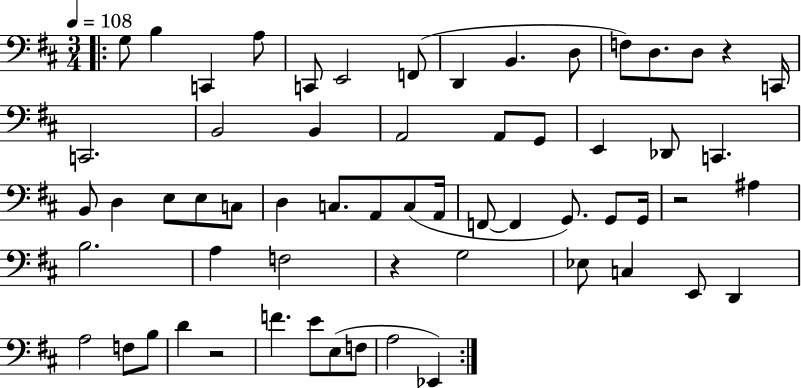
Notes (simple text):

G3/e B3/q C2/q A3/e C2/e E2/h F2/e D2/q B2/q. D3/e F3/e D3/e. D3/e R/q C2/s C2/h. B2/h B2/q A2/h A2/e G2/e E2/q Db2/e C2/q. B2/e D3/q E3/e E3/e C3/e D3/q C3/e. A2/e C3/e A2/s F2/e F2/q G2/e. G2/e G2/s R/h A#3/q B3/h. A3/q F3/h R/q G3/h Eb3/e C3/q E2/e D2/q A3/h F3/e B3/e D4/q R/h F4/q. E4/e E3/e F3/e A3/h Eb2/q